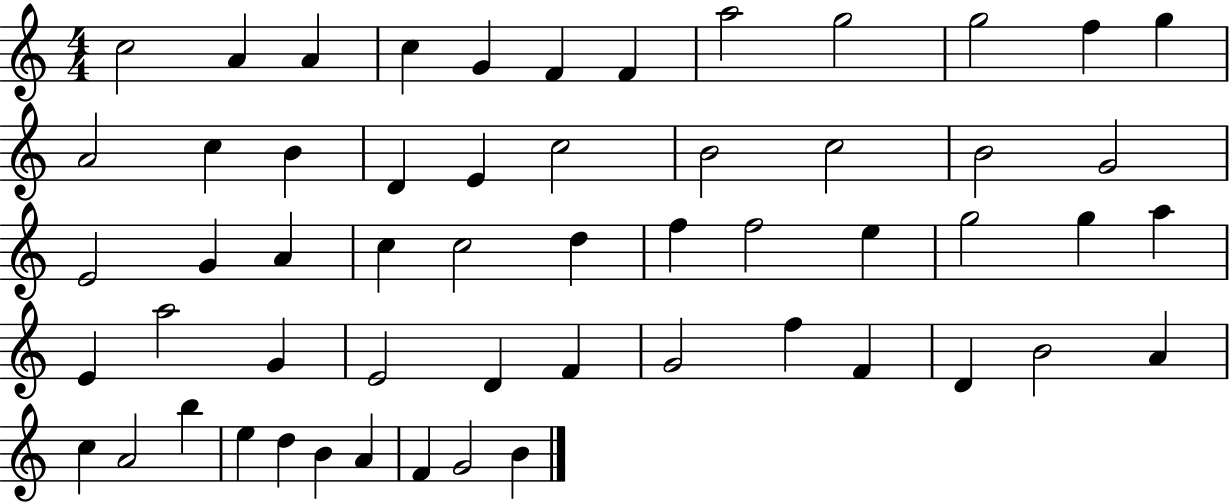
C5/h A4/q A4/q C5/q G4/q F4/q F4/q A5/h G5/h G5/h F5/q G5/q A4/h C5/q B4/q D4/q E4/q C5/h B4/h C5/h B4/h G4/h E4/h G4/q A4/q C5/q C5/h D5/q F5/q F5/h E5/q G5/h G5/q A5/q E4/q A5/h G4/q E4/h D4/q F4/q G4/h F5/q F4/q D4/q B4/h A4/q C5/q A4/h B5/q E5/q D5/q B4/q A4/q F4/q G4/h B4/q